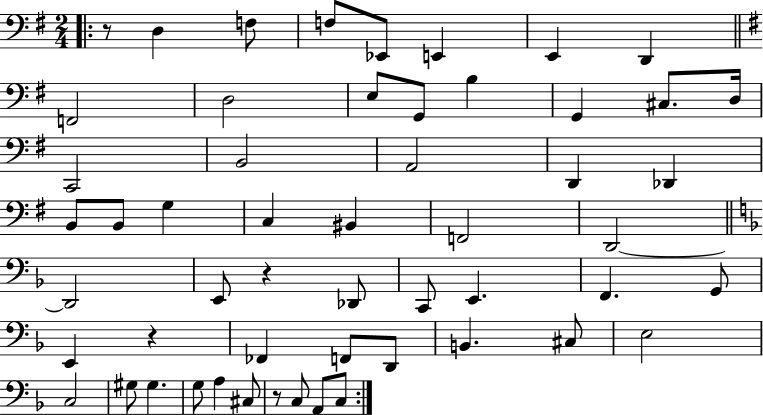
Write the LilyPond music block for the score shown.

{
  \clef bass
  \numericTimeSignature
  \time 2/4
  \key g \major
  \repeat volta 2 { \bar ".|:" r8 d4 f8 | f8 ees,8 e,4 | e,4 d,4 | \bar "||" \break \key e \minor f,2 | d2 | e8 g,8 b4 | g,4 cis8. d16 | \break c,2 | b,2 | a,2 | d,4 des,4 | \break b,8 b,8 g4 | c4 bis,4 | f,2 | d,2~ | \break \bar "||" \break \key d \minor d,2 | e,8 r4 des,8 | c,8 e,4. | f,4. g,8 | \break e,4 r4 | fes,4 f,8 d,8 | b,4. cis8 | e2 | \break c2 | gis8 gis4. | g8 a4 cis8 | r8 c8 a,8 c8 | \break }
}